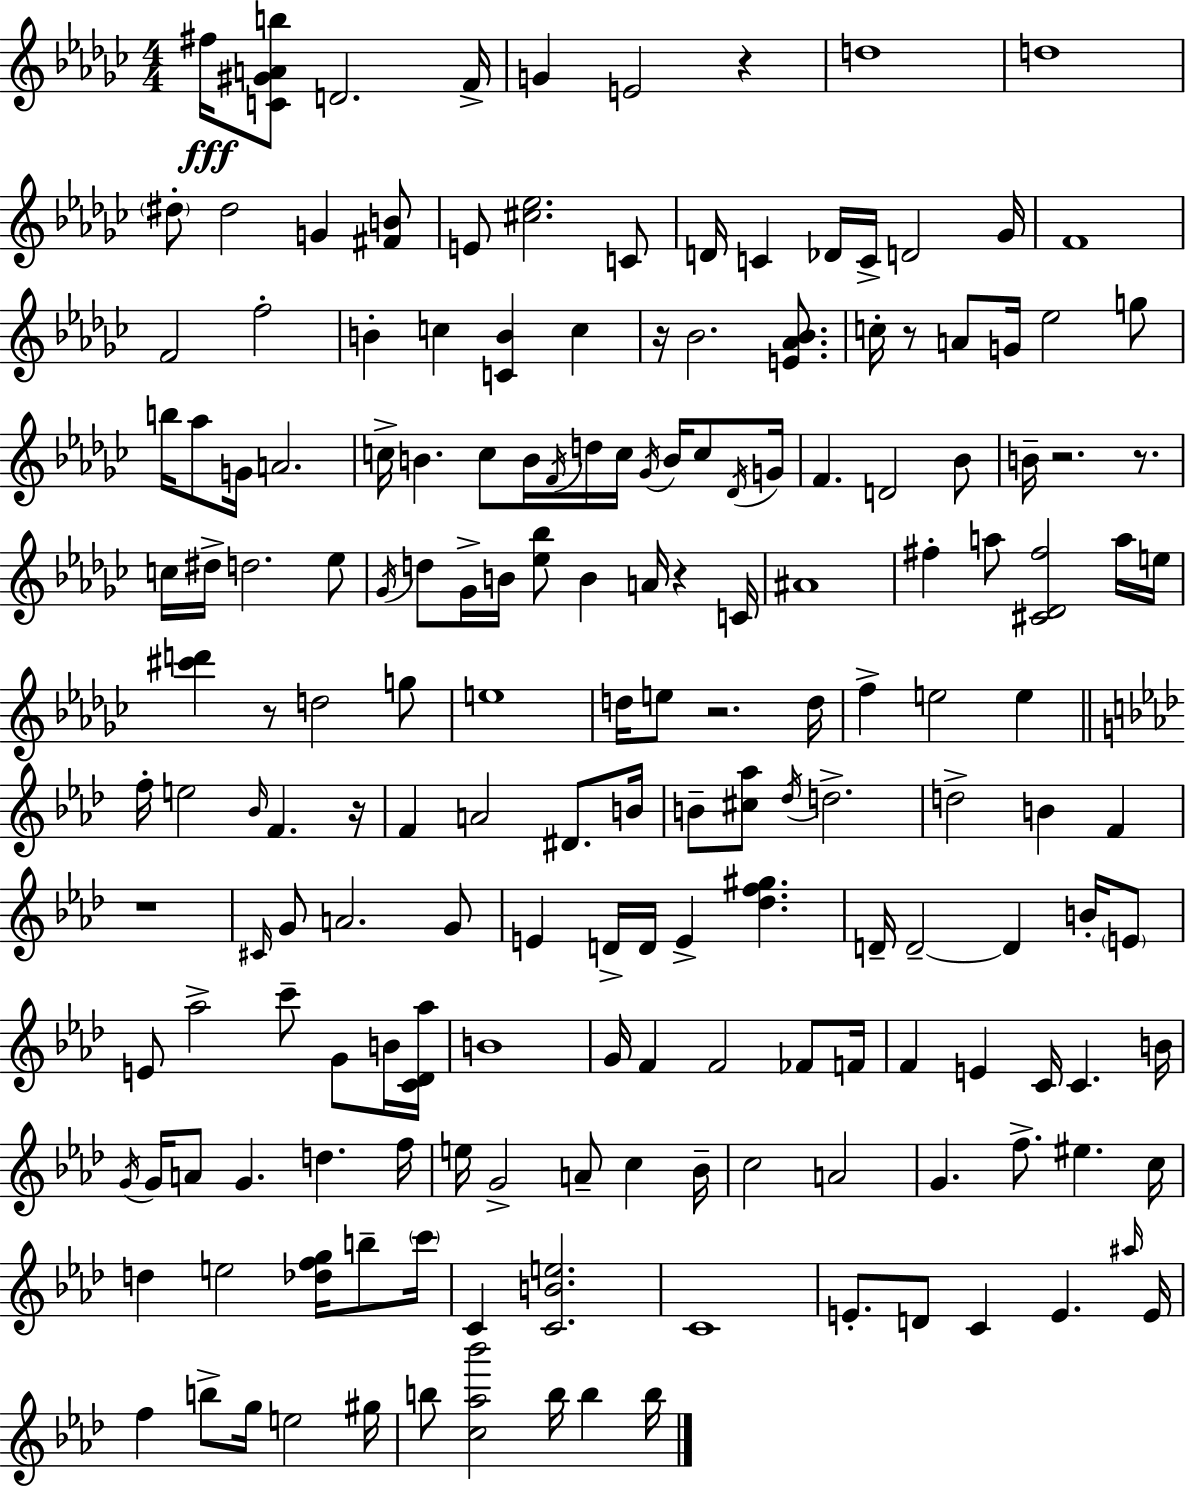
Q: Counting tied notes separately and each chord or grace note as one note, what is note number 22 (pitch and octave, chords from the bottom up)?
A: F4